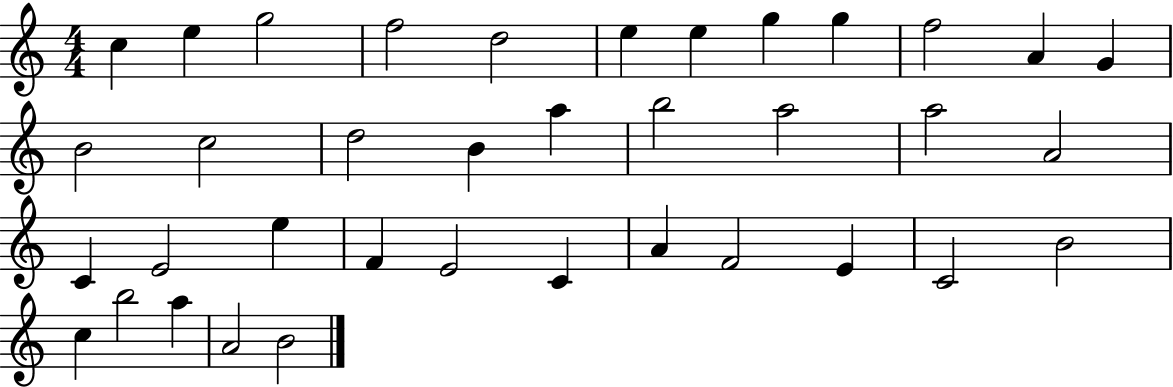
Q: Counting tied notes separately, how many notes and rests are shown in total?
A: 37